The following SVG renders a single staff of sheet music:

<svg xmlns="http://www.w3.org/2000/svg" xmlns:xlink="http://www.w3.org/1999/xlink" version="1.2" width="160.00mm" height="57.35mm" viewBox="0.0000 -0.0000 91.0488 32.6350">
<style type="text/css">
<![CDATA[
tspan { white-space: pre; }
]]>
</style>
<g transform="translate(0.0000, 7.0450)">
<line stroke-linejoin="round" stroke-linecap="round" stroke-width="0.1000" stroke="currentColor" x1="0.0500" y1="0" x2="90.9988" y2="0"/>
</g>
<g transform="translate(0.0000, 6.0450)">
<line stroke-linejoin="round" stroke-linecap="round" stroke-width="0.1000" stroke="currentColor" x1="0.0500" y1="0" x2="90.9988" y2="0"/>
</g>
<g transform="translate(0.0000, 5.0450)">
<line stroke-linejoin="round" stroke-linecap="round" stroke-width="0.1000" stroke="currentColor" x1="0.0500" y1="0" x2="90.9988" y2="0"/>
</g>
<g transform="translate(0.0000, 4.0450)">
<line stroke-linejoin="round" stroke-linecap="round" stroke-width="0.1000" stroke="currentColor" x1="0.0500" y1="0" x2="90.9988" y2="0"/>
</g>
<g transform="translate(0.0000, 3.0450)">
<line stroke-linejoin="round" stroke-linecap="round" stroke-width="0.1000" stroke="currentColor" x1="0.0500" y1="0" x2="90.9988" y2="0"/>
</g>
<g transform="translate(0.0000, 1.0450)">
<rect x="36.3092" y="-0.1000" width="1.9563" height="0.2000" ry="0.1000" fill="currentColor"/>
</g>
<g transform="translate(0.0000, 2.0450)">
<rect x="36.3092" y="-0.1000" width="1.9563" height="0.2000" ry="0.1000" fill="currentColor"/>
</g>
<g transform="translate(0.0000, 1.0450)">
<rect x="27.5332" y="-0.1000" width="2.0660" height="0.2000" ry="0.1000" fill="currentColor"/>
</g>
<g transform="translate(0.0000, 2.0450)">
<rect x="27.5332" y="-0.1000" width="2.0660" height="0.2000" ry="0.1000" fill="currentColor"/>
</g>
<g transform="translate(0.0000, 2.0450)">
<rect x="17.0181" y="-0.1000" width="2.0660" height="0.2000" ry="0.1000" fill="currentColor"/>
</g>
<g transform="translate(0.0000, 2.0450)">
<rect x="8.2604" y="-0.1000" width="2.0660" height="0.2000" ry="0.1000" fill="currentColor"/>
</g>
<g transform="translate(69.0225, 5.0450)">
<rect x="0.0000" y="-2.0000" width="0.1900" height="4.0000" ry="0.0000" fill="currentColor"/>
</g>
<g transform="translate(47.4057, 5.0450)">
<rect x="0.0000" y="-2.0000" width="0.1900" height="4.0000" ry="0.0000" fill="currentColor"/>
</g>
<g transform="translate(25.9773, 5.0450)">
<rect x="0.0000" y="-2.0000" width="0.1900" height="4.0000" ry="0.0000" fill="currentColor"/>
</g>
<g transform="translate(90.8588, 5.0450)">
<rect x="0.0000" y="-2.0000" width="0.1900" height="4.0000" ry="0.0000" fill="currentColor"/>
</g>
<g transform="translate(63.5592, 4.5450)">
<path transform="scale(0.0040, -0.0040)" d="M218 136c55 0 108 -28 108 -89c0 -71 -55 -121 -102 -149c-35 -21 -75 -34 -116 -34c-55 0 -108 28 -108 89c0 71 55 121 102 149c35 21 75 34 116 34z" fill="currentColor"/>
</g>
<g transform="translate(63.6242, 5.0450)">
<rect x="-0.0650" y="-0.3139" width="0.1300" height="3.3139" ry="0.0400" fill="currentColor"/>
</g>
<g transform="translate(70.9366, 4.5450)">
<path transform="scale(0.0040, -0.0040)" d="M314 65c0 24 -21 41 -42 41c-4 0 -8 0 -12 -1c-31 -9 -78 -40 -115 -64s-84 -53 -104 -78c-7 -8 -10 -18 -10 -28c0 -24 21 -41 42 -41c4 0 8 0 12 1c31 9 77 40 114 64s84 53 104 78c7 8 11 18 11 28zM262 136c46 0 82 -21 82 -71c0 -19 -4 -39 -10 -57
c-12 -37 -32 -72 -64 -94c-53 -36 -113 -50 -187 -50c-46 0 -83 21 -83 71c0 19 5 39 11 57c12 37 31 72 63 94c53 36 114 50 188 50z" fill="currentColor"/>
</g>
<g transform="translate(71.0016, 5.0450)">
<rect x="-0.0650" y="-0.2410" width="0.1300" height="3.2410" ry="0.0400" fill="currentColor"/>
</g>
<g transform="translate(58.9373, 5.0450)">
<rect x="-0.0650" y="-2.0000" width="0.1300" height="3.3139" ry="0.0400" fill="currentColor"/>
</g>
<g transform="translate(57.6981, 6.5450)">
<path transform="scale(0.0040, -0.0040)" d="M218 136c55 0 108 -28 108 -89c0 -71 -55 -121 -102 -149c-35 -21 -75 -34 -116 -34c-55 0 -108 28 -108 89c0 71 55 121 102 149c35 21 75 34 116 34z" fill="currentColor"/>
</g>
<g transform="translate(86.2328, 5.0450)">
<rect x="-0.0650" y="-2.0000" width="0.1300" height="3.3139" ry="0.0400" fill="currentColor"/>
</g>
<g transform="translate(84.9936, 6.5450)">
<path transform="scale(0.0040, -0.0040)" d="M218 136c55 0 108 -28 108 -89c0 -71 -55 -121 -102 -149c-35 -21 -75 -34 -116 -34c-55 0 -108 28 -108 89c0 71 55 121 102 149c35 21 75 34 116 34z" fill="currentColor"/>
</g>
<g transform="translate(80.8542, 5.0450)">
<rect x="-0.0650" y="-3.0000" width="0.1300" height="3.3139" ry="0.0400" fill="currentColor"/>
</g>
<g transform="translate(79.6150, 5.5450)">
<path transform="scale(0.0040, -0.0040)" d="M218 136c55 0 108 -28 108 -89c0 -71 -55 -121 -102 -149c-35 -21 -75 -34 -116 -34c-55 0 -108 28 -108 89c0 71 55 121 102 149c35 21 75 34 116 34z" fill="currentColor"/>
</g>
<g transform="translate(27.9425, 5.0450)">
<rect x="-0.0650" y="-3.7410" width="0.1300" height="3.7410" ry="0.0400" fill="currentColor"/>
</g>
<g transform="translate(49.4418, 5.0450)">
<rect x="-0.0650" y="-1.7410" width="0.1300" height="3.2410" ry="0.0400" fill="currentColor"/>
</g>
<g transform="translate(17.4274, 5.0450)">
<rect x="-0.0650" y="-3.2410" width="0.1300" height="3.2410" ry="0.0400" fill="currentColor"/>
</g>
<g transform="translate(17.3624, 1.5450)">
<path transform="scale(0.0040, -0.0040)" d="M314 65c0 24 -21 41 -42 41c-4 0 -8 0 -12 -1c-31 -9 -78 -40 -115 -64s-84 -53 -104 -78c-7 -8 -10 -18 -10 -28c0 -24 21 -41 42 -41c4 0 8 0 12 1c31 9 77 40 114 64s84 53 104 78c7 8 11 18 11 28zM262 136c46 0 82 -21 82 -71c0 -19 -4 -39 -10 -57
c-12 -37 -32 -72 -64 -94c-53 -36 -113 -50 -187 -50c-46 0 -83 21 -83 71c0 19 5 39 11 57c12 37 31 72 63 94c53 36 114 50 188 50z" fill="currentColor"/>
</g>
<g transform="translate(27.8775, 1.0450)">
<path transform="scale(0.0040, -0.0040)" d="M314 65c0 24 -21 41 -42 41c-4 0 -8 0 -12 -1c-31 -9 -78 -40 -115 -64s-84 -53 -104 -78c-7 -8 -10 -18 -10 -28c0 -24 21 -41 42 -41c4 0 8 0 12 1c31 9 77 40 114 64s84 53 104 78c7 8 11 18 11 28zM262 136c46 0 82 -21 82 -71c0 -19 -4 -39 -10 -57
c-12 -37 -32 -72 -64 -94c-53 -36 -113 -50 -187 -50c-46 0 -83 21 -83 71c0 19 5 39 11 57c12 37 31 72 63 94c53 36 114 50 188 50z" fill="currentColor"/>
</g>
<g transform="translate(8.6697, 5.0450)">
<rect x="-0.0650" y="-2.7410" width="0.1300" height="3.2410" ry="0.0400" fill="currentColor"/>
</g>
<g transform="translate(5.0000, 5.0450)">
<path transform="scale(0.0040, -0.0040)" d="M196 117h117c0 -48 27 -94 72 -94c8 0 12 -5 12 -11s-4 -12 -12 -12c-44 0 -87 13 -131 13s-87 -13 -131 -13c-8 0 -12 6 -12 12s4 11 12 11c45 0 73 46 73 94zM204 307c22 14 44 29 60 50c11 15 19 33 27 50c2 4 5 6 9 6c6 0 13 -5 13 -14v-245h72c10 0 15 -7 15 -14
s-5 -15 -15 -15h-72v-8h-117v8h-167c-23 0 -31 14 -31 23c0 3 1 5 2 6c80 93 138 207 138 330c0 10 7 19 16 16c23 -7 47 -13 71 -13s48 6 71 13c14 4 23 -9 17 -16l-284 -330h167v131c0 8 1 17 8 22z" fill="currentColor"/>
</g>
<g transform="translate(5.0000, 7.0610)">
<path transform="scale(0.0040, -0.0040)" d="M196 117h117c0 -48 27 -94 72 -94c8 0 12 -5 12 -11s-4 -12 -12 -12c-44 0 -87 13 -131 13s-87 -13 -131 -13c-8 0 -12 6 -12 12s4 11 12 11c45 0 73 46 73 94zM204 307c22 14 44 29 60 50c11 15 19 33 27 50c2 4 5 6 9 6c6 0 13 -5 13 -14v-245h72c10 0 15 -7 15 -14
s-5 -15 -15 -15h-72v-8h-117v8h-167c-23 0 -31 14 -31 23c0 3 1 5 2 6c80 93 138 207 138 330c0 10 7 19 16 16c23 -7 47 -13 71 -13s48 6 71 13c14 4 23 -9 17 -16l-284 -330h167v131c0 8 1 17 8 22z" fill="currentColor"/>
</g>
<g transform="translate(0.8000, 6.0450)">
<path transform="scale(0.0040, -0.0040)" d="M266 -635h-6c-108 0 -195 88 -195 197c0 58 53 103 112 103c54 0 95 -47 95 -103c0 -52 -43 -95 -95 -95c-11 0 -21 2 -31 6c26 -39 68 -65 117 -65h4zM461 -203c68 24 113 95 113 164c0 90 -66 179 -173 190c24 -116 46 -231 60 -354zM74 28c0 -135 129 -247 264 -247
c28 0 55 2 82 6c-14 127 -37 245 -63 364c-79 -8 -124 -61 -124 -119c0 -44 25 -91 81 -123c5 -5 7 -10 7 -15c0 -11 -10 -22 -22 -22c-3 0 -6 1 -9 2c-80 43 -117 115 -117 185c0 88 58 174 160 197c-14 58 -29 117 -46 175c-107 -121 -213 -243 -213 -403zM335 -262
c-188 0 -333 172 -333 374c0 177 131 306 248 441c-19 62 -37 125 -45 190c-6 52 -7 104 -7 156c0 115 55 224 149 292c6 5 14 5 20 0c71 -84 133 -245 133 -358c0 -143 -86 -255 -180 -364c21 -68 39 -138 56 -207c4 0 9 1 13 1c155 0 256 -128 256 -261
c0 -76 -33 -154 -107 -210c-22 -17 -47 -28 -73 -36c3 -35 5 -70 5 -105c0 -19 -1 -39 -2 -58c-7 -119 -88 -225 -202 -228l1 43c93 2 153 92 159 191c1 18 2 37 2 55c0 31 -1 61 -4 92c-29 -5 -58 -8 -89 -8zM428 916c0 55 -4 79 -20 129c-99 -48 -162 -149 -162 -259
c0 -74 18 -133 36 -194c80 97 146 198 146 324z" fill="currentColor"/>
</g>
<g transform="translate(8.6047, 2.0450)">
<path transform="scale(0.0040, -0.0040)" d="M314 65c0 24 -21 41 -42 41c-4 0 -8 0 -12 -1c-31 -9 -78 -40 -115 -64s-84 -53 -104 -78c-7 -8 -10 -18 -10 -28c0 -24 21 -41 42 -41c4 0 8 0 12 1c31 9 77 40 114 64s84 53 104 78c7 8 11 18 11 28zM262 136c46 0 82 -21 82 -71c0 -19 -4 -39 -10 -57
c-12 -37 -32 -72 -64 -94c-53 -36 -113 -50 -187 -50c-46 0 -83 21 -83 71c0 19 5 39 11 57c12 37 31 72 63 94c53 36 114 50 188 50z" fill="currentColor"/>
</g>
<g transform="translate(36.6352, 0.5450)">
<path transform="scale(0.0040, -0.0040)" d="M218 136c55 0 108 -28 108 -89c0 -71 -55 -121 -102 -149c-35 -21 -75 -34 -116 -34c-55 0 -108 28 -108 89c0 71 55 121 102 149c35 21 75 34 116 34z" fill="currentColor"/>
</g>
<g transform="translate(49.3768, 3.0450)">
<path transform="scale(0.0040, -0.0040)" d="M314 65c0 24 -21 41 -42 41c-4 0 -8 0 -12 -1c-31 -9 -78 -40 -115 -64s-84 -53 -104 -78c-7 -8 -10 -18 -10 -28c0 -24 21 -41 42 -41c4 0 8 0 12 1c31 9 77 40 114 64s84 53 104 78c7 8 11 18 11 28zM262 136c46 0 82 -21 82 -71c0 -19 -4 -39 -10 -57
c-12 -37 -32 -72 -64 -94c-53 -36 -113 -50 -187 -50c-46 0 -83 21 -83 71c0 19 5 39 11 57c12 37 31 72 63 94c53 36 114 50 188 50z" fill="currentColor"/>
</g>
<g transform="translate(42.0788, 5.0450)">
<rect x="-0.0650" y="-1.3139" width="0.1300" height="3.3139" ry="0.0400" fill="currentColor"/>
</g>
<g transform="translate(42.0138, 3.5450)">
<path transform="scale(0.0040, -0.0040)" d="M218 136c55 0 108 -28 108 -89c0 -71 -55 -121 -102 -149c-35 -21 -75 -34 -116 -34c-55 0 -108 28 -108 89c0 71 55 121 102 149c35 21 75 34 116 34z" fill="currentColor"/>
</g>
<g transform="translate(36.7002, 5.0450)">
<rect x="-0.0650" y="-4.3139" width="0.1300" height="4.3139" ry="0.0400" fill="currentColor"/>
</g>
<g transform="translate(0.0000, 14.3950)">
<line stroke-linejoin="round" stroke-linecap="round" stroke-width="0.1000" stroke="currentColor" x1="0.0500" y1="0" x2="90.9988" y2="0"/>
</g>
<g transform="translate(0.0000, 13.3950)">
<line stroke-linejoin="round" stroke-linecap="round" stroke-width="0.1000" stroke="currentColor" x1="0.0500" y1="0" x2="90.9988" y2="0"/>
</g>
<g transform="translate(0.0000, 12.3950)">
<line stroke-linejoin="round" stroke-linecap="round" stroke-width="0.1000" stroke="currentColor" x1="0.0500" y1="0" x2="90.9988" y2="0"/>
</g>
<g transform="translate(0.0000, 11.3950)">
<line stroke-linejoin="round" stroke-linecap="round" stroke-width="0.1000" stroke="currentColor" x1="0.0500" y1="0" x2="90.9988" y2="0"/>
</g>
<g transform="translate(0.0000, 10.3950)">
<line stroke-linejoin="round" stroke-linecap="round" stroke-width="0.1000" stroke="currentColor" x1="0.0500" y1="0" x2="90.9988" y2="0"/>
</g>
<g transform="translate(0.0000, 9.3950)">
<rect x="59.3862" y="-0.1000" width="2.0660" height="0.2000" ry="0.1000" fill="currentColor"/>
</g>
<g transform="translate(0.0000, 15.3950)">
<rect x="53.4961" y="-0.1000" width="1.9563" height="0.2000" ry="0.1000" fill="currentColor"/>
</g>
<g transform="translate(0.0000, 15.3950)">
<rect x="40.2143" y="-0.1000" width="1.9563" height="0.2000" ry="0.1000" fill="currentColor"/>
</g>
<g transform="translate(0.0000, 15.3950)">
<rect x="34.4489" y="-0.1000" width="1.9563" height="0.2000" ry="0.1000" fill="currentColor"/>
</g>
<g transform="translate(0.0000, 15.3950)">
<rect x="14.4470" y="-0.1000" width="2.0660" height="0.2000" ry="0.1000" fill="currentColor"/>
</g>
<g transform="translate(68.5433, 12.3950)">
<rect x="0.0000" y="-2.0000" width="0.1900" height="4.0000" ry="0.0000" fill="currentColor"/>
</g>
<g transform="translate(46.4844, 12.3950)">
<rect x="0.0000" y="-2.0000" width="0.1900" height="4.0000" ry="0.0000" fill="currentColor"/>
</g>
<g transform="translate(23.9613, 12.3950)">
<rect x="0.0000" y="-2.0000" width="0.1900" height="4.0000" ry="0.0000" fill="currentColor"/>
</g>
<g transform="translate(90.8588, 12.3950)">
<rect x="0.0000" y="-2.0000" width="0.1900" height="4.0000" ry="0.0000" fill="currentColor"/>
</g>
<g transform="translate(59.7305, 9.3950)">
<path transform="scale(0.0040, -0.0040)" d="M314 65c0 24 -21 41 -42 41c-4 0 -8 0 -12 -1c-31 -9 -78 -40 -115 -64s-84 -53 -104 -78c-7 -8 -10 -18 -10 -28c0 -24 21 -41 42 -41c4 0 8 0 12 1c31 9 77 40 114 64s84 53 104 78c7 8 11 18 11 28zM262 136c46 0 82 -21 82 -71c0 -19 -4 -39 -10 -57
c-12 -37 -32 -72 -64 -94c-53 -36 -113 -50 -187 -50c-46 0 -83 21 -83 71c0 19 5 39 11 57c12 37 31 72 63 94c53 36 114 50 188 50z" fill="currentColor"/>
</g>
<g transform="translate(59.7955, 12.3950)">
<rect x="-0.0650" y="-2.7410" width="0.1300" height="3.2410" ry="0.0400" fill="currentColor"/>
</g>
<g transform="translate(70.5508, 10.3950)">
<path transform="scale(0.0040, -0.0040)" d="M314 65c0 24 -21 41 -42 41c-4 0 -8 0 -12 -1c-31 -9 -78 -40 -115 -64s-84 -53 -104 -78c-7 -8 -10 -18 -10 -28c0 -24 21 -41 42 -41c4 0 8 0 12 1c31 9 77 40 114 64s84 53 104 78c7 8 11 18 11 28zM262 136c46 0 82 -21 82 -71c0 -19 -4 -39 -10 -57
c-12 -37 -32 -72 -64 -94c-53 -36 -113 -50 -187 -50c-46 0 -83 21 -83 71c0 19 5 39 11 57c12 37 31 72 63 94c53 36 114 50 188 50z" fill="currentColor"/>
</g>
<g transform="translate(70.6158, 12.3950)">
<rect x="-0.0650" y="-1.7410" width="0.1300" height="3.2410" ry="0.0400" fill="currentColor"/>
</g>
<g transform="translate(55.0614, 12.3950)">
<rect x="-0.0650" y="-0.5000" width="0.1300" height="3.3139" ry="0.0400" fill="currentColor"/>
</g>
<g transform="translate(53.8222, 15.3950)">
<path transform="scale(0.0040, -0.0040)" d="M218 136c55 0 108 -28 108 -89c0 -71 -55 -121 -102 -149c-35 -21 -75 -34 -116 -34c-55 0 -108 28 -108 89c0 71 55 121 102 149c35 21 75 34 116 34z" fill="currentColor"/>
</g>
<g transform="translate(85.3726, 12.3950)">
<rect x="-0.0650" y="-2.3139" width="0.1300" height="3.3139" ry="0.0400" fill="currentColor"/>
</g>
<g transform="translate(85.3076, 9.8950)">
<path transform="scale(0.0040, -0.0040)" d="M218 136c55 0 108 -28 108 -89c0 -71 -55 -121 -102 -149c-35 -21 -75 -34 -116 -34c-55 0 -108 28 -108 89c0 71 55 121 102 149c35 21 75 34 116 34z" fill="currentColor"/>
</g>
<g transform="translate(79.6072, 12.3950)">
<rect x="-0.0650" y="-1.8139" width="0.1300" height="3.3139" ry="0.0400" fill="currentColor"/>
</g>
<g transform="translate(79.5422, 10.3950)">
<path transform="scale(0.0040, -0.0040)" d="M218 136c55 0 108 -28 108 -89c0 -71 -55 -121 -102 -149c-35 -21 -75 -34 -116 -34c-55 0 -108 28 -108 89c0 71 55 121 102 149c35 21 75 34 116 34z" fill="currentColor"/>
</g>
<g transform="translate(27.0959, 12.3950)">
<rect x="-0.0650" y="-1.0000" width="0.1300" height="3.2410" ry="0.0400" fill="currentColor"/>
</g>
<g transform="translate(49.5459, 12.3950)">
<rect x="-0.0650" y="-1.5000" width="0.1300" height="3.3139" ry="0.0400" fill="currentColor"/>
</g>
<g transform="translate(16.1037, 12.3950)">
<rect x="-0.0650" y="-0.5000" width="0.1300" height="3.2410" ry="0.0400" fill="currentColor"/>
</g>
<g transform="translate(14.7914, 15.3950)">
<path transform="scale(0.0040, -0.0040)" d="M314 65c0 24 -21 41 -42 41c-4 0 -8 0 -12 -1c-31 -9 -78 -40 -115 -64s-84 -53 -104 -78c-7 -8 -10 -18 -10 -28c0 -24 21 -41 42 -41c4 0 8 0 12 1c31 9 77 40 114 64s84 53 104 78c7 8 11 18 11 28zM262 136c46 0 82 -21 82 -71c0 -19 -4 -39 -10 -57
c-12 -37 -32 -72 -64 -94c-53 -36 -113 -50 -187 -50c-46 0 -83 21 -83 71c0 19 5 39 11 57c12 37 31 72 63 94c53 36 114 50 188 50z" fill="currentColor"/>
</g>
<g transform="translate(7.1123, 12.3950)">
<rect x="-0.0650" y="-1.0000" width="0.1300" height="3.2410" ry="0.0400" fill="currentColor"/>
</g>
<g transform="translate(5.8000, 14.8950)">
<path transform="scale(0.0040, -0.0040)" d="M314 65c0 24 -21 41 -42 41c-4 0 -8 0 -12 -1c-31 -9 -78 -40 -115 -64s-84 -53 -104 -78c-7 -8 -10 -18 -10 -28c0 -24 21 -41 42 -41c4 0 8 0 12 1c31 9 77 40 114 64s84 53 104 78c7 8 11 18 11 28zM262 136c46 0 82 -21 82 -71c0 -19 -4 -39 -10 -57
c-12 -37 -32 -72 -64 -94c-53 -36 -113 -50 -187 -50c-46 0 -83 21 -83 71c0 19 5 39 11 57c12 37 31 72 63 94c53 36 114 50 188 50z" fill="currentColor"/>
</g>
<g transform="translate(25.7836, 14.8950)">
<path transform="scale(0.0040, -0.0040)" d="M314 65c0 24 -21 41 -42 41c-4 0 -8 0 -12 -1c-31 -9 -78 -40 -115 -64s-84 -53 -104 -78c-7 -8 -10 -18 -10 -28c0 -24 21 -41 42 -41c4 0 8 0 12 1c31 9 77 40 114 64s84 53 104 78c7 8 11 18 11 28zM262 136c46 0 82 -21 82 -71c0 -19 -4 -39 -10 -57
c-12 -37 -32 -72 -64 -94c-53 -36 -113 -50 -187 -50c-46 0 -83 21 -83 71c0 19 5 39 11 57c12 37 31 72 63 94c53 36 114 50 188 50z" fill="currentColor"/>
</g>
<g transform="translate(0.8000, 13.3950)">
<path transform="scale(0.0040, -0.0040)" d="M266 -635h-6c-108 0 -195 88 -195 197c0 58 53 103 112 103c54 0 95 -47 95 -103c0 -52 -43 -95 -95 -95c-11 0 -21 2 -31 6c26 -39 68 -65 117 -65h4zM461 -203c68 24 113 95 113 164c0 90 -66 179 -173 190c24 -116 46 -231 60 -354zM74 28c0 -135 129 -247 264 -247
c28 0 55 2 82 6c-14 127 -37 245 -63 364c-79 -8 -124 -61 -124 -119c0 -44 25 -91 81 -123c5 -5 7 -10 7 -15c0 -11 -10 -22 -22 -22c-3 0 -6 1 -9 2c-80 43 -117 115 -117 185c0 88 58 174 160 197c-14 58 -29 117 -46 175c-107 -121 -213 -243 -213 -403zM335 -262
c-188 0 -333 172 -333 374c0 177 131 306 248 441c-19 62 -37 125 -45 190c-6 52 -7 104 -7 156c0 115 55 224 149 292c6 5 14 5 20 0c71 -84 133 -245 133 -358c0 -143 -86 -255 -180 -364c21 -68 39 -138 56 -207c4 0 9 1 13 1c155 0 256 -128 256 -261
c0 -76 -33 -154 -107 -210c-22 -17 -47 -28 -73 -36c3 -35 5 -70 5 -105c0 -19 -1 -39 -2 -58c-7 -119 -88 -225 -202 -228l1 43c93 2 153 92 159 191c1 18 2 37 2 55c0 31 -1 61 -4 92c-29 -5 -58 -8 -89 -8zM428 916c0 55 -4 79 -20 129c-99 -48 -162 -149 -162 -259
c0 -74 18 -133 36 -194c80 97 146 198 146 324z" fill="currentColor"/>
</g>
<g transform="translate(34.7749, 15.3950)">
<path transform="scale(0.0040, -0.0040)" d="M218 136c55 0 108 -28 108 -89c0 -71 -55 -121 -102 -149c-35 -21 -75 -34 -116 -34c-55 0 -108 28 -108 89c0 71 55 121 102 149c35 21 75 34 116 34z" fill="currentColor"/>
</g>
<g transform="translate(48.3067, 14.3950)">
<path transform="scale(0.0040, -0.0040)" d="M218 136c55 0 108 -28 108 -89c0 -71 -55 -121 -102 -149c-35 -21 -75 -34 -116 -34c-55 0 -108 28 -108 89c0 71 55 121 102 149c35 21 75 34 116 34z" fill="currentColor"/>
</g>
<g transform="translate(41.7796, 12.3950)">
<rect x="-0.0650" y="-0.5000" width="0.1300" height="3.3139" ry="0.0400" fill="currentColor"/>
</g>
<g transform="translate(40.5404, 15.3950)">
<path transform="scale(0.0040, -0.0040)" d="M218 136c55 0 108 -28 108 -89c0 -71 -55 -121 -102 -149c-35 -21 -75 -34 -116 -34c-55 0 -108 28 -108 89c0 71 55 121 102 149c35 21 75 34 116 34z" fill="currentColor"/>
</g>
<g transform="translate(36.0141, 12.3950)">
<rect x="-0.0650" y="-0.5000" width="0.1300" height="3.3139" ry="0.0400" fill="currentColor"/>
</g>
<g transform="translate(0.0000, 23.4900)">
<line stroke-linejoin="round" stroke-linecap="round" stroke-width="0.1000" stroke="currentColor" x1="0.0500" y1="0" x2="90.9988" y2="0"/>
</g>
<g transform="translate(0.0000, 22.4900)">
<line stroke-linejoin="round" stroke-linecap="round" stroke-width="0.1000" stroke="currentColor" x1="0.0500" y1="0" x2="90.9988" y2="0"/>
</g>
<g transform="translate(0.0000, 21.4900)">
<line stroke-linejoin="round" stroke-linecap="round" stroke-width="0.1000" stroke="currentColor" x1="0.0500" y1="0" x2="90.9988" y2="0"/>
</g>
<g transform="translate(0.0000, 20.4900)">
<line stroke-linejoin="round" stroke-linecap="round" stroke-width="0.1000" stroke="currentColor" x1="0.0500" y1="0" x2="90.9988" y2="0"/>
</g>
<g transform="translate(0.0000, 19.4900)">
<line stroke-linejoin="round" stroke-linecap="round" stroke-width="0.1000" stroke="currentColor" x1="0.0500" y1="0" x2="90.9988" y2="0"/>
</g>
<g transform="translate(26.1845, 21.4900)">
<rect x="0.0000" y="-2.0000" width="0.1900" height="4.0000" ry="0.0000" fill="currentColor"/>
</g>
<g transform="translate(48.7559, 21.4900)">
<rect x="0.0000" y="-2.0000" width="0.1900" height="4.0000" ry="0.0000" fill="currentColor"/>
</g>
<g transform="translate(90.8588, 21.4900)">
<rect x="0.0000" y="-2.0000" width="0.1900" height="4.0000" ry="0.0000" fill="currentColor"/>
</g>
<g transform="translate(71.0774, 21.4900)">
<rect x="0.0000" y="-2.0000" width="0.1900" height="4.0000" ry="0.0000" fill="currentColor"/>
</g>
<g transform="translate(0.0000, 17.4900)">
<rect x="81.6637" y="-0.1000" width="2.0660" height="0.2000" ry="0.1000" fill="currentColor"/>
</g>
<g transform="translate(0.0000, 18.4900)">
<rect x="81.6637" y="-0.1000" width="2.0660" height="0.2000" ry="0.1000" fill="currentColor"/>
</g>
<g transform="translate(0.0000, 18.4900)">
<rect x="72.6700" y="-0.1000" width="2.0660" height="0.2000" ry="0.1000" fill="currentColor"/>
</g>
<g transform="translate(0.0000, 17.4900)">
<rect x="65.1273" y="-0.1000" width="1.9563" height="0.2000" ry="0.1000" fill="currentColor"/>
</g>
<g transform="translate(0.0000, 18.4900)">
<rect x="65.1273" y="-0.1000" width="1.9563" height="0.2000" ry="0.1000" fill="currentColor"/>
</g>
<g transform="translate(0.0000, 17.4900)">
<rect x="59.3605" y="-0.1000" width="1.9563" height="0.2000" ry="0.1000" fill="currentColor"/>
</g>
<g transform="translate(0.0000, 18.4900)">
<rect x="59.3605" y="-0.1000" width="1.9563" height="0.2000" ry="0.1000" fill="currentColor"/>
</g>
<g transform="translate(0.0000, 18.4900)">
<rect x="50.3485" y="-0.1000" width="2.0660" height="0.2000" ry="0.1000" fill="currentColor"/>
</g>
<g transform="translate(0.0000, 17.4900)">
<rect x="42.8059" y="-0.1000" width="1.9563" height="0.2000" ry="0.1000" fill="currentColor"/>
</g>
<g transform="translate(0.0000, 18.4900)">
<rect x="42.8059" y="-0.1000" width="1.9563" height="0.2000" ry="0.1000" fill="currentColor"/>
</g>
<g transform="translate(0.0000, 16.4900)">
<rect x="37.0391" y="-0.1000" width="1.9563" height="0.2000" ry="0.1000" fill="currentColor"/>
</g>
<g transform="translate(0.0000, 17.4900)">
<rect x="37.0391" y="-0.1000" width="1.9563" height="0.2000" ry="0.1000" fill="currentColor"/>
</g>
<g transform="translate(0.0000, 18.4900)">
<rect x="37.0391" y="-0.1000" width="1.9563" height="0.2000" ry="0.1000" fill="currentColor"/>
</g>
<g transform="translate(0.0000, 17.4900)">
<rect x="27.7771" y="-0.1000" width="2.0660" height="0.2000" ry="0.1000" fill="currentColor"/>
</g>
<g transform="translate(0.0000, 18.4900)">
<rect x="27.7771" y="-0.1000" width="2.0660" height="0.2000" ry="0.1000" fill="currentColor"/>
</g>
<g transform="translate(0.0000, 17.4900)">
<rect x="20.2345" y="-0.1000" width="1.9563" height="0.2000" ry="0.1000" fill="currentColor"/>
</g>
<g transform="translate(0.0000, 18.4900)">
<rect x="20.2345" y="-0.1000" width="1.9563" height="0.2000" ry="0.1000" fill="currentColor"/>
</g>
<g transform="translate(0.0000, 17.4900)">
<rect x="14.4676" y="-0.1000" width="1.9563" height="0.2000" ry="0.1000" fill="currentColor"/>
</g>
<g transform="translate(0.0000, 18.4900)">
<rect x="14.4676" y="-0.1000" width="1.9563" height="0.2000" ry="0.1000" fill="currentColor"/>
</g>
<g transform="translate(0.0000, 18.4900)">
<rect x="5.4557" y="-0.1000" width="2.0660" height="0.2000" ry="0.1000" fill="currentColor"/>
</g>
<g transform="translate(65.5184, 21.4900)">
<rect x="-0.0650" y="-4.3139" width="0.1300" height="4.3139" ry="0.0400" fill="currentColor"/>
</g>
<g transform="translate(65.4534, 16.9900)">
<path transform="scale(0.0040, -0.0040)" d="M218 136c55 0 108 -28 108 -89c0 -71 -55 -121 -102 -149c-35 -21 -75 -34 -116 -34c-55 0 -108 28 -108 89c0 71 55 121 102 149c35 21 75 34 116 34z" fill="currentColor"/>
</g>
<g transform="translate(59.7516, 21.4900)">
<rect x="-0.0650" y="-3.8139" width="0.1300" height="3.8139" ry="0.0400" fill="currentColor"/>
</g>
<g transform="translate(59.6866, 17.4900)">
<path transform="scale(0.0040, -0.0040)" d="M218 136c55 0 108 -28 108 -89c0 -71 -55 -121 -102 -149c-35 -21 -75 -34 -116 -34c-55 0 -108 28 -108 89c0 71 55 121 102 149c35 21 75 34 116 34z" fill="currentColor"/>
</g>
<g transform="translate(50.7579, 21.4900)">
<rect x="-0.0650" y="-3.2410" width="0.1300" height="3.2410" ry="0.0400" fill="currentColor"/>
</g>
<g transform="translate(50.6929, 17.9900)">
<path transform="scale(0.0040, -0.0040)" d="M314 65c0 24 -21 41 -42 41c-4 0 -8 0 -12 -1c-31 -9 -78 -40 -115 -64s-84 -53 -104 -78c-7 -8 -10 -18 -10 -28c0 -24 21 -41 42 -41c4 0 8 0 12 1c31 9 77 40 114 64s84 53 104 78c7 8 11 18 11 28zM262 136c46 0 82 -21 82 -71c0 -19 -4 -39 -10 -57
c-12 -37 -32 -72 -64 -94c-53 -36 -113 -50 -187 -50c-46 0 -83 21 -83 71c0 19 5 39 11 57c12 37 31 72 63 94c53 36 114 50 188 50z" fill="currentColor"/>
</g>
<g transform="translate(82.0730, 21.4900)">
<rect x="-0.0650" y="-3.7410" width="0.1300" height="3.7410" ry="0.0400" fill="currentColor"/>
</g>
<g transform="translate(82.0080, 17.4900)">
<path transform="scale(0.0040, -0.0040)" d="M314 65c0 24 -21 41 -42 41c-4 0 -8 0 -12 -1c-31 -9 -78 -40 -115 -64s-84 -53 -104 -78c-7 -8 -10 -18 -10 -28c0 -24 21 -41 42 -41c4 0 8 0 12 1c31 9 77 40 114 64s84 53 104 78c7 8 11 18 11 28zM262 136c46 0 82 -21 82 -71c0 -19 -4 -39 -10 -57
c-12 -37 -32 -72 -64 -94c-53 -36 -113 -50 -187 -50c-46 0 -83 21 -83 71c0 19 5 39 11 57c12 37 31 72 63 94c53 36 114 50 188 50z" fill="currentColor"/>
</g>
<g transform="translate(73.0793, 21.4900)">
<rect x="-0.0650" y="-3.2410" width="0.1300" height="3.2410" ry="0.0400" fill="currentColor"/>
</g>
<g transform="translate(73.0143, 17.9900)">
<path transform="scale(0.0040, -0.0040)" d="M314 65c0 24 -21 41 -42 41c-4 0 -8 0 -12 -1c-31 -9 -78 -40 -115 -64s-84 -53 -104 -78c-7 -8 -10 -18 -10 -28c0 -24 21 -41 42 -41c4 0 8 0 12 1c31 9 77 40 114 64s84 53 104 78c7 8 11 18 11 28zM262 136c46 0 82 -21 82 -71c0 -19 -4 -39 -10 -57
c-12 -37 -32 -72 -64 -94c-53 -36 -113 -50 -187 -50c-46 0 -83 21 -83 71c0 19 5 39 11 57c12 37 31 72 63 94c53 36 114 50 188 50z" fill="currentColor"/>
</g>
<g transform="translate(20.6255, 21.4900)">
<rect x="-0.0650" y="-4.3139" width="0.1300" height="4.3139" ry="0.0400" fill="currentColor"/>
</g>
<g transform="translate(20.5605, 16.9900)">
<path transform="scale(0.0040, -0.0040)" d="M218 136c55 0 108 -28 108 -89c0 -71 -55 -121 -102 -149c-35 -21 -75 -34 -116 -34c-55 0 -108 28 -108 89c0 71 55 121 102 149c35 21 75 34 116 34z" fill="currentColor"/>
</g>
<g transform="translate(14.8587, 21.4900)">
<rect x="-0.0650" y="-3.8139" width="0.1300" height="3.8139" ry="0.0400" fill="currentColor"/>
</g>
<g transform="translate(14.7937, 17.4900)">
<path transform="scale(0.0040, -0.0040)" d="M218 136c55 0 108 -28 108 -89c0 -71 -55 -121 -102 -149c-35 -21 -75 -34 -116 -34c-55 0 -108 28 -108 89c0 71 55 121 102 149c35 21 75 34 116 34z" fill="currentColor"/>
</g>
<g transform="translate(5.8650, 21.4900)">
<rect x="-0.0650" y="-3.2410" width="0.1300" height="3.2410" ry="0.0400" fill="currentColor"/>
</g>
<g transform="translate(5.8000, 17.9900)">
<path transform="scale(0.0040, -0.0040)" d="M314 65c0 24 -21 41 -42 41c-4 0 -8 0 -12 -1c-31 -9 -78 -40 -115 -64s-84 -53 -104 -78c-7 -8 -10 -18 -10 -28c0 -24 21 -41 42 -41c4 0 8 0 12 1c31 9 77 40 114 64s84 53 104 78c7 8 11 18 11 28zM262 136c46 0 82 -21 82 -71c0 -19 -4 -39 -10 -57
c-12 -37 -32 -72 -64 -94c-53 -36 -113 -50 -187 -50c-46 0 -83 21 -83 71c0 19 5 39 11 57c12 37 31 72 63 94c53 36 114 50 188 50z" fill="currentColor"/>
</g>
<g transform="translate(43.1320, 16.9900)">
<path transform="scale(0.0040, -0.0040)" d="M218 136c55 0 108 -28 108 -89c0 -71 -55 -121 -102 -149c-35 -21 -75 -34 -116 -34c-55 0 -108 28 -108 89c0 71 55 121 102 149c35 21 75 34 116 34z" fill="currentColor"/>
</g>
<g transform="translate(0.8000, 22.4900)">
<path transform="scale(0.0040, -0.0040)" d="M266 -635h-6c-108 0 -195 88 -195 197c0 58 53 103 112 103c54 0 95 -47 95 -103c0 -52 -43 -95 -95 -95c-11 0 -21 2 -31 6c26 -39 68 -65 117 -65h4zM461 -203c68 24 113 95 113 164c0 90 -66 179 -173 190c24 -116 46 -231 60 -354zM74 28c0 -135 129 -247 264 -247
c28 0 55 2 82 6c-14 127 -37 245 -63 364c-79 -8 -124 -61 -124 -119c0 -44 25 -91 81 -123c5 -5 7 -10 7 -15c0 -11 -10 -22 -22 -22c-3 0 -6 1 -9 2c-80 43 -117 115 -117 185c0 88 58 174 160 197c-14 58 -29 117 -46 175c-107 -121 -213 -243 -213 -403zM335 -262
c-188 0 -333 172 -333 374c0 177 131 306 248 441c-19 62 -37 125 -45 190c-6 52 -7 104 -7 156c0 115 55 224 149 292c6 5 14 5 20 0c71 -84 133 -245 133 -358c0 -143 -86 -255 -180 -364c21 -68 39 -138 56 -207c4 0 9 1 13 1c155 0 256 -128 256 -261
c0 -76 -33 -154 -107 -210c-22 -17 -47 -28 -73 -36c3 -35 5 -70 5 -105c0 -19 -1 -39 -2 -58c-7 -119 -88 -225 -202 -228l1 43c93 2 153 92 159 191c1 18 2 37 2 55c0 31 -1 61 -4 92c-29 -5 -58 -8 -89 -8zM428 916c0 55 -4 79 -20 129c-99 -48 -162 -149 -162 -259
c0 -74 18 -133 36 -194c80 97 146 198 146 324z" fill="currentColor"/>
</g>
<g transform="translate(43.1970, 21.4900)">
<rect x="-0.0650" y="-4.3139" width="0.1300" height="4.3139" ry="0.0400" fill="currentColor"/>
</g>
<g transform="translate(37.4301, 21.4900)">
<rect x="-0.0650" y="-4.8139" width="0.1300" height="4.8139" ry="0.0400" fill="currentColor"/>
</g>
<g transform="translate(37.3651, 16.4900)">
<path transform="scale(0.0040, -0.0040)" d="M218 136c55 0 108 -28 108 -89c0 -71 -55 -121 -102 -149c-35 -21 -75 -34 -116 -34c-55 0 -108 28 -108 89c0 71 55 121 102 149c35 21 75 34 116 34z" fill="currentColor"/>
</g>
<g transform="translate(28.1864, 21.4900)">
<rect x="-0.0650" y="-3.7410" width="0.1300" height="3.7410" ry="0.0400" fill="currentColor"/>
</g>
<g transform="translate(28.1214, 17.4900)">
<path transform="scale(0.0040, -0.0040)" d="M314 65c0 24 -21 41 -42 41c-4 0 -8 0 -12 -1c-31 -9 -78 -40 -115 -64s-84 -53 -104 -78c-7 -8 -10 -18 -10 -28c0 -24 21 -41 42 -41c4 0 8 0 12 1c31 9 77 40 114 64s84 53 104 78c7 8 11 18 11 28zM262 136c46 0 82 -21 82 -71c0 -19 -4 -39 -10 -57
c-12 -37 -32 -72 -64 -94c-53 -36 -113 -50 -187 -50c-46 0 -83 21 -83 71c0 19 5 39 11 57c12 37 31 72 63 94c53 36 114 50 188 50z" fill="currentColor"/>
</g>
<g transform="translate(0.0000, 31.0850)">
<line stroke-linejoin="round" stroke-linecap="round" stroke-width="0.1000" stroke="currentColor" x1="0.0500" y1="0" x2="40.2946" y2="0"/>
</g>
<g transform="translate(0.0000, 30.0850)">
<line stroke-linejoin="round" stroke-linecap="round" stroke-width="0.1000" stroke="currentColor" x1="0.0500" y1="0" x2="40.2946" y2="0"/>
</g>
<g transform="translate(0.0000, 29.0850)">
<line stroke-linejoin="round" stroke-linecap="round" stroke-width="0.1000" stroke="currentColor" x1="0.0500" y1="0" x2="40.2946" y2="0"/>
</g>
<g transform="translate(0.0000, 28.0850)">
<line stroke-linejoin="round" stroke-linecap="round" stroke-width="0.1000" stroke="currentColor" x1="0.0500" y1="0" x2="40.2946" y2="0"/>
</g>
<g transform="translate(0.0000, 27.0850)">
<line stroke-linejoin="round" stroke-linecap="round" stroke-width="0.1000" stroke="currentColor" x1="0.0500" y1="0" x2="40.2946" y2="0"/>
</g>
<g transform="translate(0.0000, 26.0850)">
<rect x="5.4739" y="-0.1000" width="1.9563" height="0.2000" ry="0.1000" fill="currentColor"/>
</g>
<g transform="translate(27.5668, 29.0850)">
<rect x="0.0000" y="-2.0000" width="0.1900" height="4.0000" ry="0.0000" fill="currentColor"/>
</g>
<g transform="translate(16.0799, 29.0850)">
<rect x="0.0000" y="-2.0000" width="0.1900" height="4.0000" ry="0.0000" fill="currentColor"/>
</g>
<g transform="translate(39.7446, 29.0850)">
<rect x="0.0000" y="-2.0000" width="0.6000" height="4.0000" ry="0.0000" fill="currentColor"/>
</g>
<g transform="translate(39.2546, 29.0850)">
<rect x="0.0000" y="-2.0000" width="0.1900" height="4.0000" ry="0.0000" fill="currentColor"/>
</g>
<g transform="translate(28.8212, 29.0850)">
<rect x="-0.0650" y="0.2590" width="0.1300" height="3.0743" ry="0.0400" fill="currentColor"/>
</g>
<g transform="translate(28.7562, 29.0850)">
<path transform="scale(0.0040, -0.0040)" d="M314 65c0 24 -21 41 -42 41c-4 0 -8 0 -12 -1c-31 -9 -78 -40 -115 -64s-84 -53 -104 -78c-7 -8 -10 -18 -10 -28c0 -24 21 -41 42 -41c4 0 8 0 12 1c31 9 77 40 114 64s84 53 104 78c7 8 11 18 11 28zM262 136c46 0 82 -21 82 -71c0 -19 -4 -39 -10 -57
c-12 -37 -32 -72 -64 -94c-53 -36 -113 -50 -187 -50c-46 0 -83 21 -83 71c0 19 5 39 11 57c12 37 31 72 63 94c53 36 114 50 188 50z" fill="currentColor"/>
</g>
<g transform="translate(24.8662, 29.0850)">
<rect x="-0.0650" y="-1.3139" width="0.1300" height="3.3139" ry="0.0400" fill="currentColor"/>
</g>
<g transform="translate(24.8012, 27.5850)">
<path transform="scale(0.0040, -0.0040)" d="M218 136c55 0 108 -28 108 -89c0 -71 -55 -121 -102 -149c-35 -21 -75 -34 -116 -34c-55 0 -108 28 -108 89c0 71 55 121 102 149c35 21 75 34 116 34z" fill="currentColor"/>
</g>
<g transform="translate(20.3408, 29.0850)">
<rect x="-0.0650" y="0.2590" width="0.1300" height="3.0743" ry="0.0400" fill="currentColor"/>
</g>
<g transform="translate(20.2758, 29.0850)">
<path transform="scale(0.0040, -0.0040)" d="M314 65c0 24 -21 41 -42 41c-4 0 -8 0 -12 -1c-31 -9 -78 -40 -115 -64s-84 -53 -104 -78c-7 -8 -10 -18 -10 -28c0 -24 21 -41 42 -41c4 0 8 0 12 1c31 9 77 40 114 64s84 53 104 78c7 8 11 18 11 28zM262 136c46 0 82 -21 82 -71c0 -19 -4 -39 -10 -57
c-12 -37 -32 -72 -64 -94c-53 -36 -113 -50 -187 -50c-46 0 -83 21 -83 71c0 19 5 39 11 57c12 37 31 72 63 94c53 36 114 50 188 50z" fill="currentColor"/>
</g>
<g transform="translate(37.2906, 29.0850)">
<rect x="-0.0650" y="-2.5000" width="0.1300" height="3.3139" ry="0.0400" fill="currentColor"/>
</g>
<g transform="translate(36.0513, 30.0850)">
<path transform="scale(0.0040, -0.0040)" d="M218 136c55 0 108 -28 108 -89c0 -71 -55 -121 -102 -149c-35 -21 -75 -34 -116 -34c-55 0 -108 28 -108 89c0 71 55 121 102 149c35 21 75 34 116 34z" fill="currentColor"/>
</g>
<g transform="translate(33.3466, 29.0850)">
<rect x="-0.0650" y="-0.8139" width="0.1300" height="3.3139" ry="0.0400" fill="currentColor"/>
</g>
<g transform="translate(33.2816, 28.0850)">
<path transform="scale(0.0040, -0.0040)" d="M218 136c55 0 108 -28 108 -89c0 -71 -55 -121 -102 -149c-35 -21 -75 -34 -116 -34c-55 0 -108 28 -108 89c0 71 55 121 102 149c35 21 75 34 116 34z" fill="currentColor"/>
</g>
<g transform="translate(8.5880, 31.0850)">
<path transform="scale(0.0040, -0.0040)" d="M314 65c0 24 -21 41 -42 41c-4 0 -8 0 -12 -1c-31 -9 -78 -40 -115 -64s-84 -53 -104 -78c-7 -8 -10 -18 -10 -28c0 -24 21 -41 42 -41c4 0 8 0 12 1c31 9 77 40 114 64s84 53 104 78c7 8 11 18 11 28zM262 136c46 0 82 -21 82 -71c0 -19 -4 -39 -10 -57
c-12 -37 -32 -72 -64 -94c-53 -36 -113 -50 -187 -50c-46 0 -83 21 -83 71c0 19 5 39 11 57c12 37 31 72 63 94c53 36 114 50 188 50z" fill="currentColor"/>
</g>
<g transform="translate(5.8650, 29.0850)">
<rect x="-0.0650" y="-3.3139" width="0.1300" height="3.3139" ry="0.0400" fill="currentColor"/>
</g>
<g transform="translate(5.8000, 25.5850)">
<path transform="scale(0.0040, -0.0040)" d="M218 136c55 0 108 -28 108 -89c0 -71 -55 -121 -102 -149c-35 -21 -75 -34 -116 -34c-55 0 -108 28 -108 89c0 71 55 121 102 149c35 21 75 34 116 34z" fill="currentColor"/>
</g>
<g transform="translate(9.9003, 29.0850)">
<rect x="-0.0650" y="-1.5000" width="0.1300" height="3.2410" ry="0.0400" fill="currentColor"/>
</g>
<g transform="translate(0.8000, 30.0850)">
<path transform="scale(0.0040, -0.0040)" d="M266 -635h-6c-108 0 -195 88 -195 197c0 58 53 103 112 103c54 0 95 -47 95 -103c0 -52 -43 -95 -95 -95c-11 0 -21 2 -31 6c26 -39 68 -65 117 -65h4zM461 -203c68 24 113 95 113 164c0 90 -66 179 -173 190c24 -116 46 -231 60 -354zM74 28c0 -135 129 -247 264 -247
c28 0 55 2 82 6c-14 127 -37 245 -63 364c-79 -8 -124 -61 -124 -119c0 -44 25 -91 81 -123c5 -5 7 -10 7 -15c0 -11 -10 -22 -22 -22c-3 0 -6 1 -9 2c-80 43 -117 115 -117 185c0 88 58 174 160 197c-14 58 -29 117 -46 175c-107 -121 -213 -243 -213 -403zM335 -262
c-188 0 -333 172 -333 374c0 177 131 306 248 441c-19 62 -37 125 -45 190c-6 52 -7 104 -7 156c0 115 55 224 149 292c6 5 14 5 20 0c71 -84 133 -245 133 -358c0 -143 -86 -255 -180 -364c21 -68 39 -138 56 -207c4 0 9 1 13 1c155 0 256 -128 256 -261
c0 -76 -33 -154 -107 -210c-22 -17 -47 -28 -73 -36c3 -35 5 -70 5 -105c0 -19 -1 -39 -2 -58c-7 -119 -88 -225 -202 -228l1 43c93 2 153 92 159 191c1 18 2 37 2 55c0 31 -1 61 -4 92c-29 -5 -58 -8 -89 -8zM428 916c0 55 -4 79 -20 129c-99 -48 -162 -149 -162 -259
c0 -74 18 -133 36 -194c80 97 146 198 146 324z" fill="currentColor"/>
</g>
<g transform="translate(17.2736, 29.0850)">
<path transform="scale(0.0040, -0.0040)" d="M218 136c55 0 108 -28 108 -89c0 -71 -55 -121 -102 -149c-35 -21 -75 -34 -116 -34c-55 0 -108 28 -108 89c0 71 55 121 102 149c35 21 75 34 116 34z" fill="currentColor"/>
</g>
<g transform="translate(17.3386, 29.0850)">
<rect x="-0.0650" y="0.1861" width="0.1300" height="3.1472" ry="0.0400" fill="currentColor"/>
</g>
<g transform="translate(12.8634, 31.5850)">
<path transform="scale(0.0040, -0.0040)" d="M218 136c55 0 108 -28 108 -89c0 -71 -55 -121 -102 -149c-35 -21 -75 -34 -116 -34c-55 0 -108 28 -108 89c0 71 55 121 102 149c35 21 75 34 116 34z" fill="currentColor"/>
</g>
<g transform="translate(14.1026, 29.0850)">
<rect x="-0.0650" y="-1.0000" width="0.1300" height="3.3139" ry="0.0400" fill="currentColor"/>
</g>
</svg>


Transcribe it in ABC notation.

X:1
T:
M:4/4
L:1/8
K:C
a4 b4 | c'4 d'2 e2 | f4 F2 c2 | c4 A2 F2 |
D4 C4 | D4 C2 C2 | E2 C2 a4 | f4 f2 g2 |
b4 c'2 d'2 | c'4 e'2 d'2 | b4 c'2 d'2 | b4 c'4 |
b2 E4 D2 | B2 B4 e2 | B4 d2 G2 |]